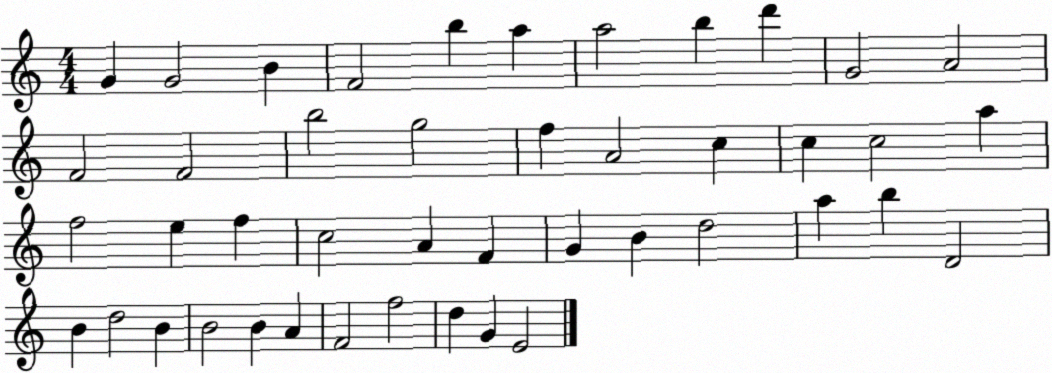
X:1
T:
M:4/4
L:1/8
K:C
G2 G4 B2 | F4 b2 a2 | a4 b2 d'2 | G4 A4 |
F4 F4 | b4 g4 | f2 A4 c2 | c2 c4 a2 |
f4 e2 f2 | c4 A2 F2 | G2 B2 d4 | a2 b2 D4 |
B2 d4 B2 | B4 B2 A2 | F4 f4 | d2 G2 E4 |]